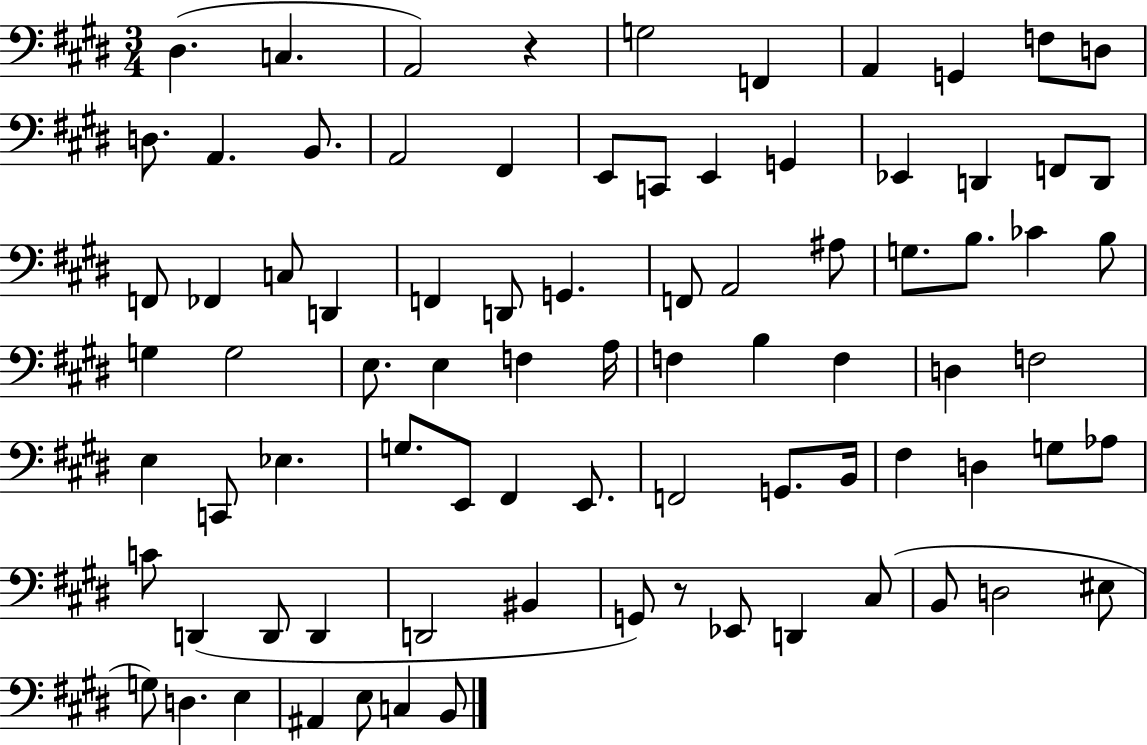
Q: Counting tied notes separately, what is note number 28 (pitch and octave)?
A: D2